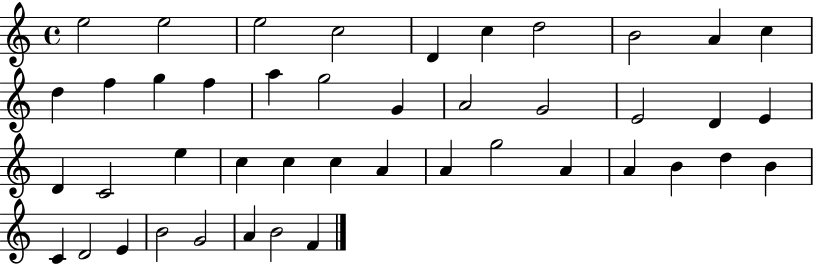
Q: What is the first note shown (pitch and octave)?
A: E5